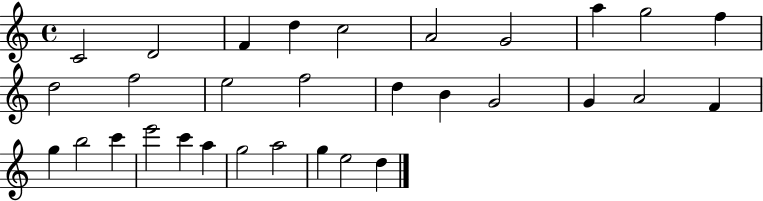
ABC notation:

X:1
T:
M:C
L:1/8
K:C
C4 D4 | F2 d2 c4 | A4 G4 | a2 g4 f2 |
d4 f4 | e4 f4 | d2 B2 G4 | G2 A4 F2 |
g2 b4 c'2 | e'4 c'2 a2 | g4 a4 | g2 e4 d2 |]